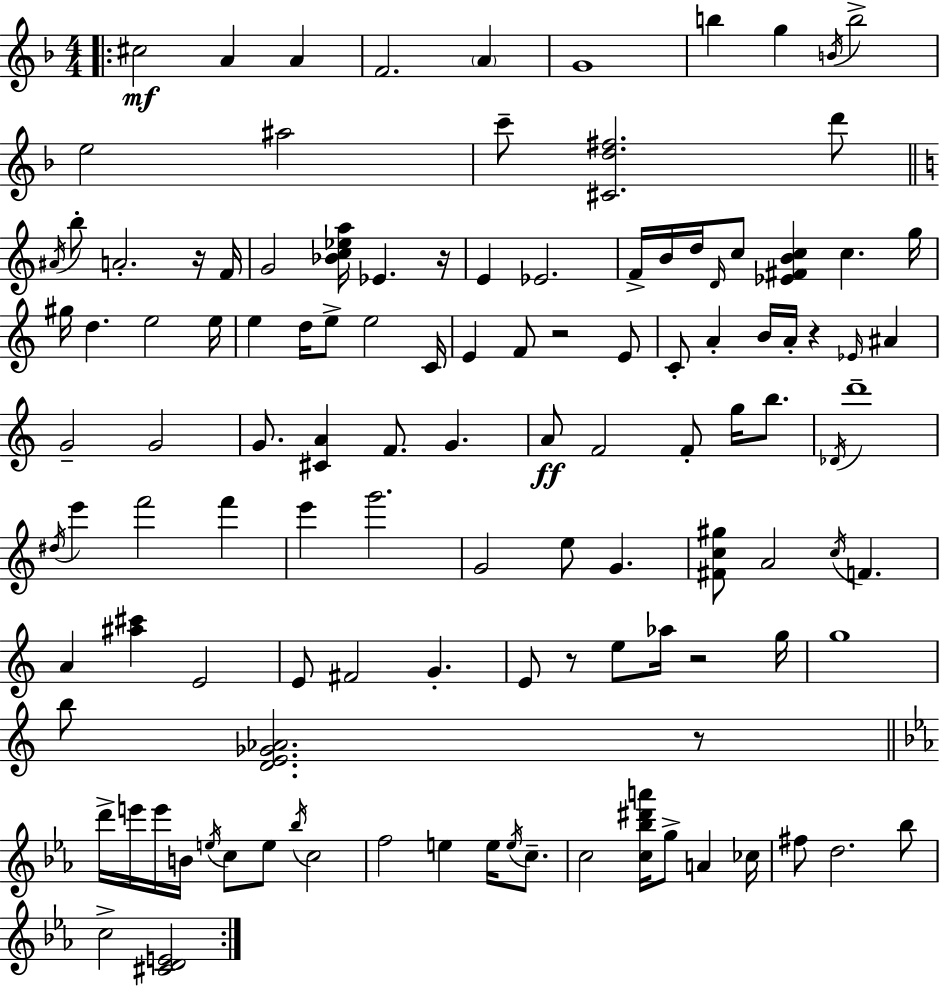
X:1
T:
M:4/4
L:1/8
K:Dm
|: !mf!^c4 A2 A2 | F6 A2 | G8 | =b2 g2 {/=B/2} !accent!=b4 |
e4 ^a4 | !tenuto!c' [^Cd^f]6 d' ||
K:C
{/^A/2} .b .=A6 z/2 F/2 | G4 [_Bc_ea]/2 _E3 z/2 | E2 _E6 | !accent!F/2 B/2 d/2 {D/2} c [_E^FBc]2 c3 g/2 |
^g/2 d3 e4 e/2 | e2 d/2 !accent!e e4 C/2 | E2 F z4 E | .C .A2 B/2 .A/2 z2 {_E/2} ^A2 |
!tenuto!G4 G4 | G3/2 [^CA]2 F3/2 G3 | !ff!A F4 .F g/2 b3/2 | {/_D/2} !tenuto!=d'8 |
{/^d/2} e'2 f'4 f'2 | e'2 g'6 | G4 e G3 | [^Fc^g] A4 {/c/2} =F3 |
A2 [^a^c']2 E4 | E ^F4 .G3 | E z e _a/2 z4 g/2 | g8 |
b [DE_G_A]6 z ||
K:Cm
!accent!d'/2 =e'/2 =e'/2 =B/2 {/=e/2} c =e {/_b/2} c4 | f4 =e2 =e/2 {/=e/2} !tenuto!c3/2 | c4 [cb^d'=a']/2 !accent!g =A2 _c/2 | ^f d6 b |
!accent!c4 [^CD=E]4 :|